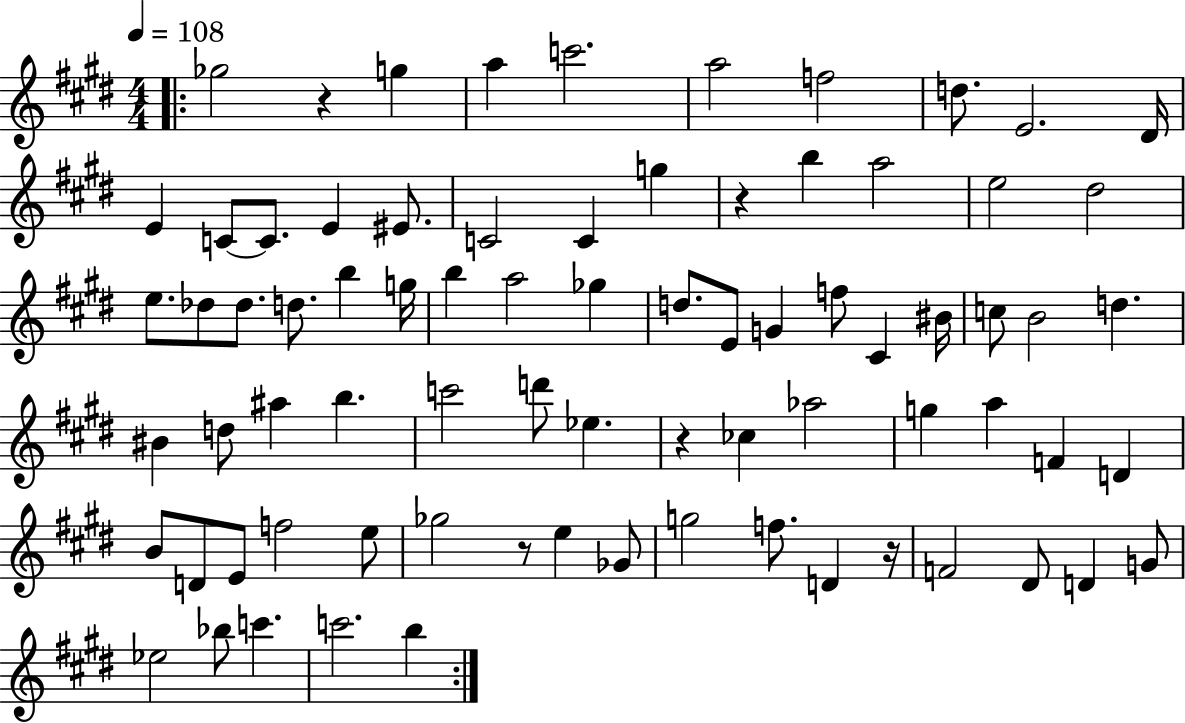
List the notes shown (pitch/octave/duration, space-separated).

Gb5/h R/q G5/q A5/q C6/h. A5/h F5/h D5/e. E4/h. D#4/s E4/q C4/e C4/e. E4/q E#4/e. C4/h C4/q G5/q R/q B5/q A5/h E5/h D#5/h E5/e. Db5/e Db5/e. D5/e. B5/q G5/s B5/q A5/h Gb5/q D5/e. E4/e G4/q F5/e C#4/q B#4/s C5/e B4/h D5/q. B#4/q D5/e A#5/q B5/q. C6/h D6/e Eb5/q. R/q Cb5/q Ab5/h G5/q A5/q F4/q D4/q B4/e D4/e E4/e F5/h E5/e Gb5/h R/e E5/q Gb4/e G5/h F5/e. D4/q R/s F4/h D#4/e D4/q G4/e Eb5/h Bb5/e C6/q. C6/h. B5/q